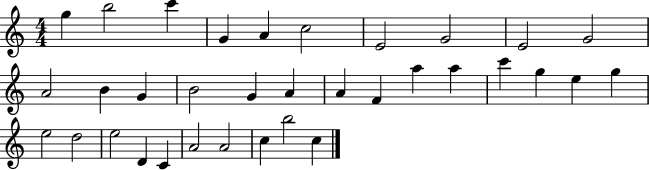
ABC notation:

X:1
T:
M:4/4
L:1/8
K:C
g2 b4 c'2 | G2 A2 c4 | E4 G4 | E4 G4 |
A4 B2 G2 | B4 G2 A2 | A2 F2 a2 a2 | c'2 g2 e2 g2 |
e4 d4 | e4 D2 C2 | A4 A4 | c2 b4 c2 |]